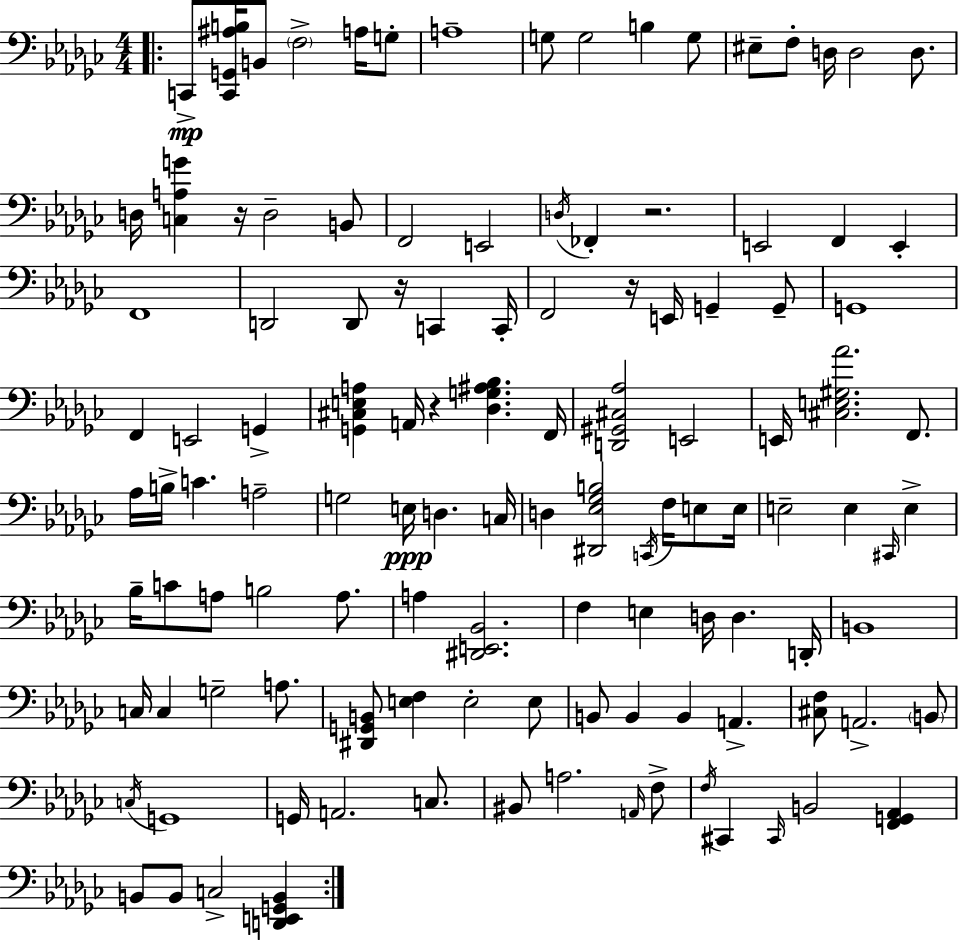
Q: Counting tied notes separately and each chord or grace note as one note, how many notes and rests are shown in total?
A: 118